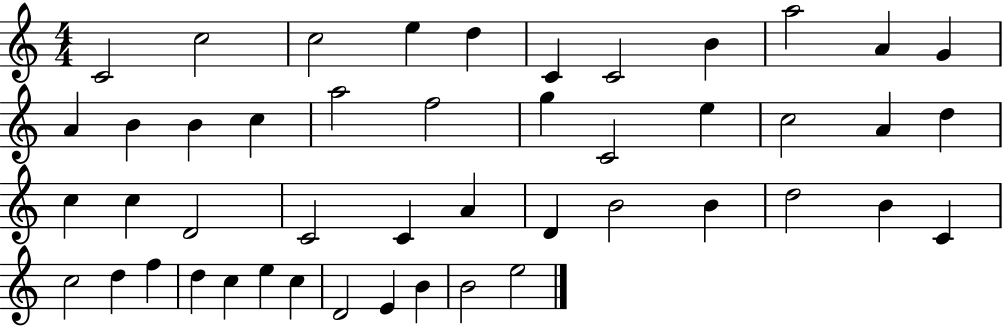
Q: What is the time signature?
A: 4/4